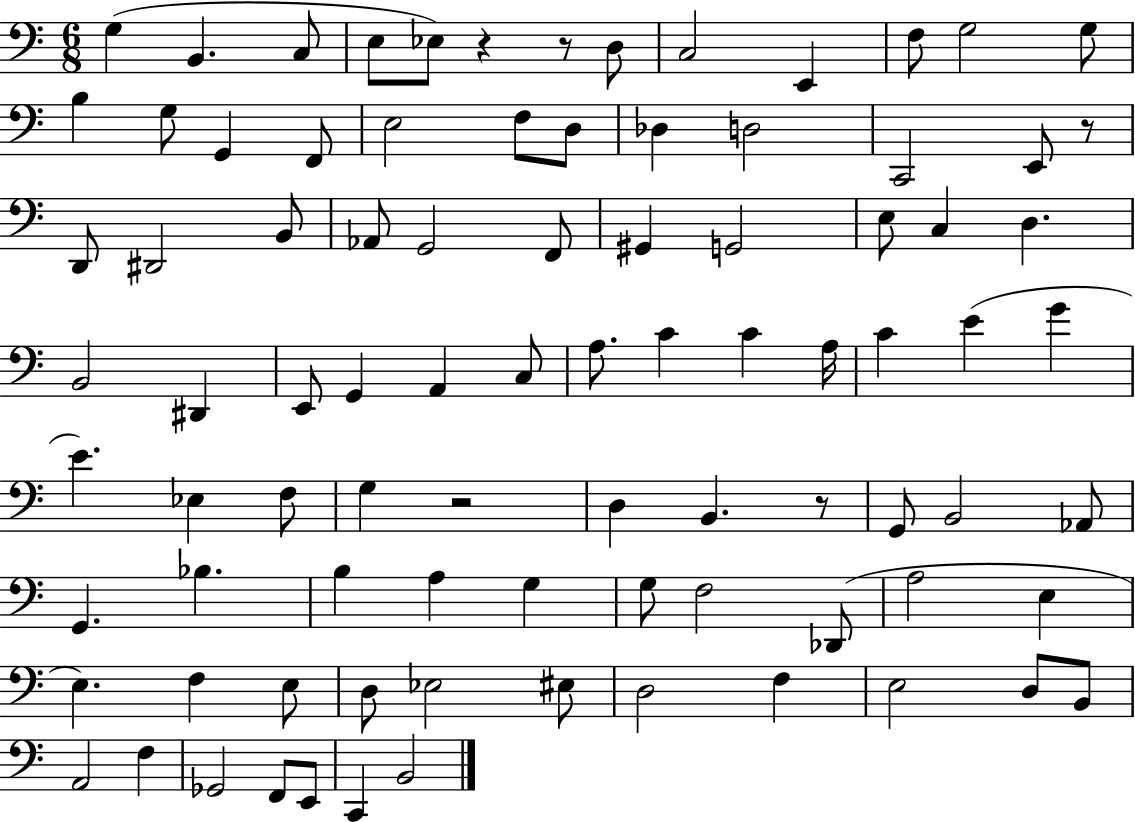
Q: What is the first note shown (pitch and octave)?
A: G3